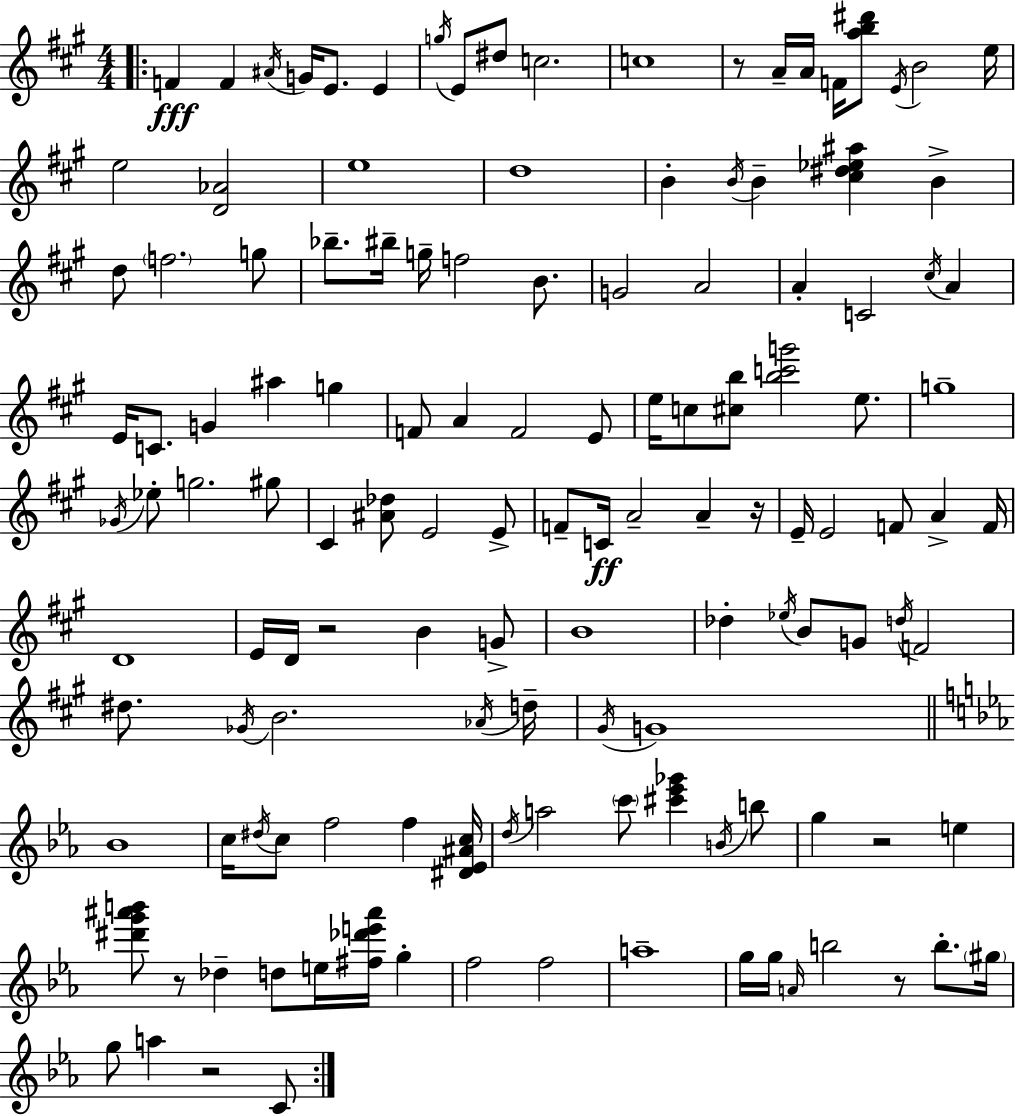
{
  \clef treble
  \numericTimeSignature
  \time 4/4
  \key a \major
  \repeat volta 2 { \bar ".|:" f'4\fff f'4 \acciaccatura { ais'16 } g'16 e'8. e'4 | \acciaccatura { g''16 } e'8 dis''8 c''2. | c''1 | r8 a'16-- a'16 f'16 <a'' b'' dis'''>8 \acciaccatura { e'16 } b'2 e''16 | \break e''2 <d' aes'>2 | e''1 | d''1 | b'4-. \acciaccatura { b'16 } b'4-- <cis'' dis'' ees'' ais''>4 b'4-> | \break d''8 \parenthesize f''2. g''8 | bes''8.-- bis''16-- g''16-- f''2 b'8. | g'2 a'2 | a'4-. c'2 \acciaccatura { cis''16 } a'4 | \break e'16 c'8. g'4 ais''4 g''4 | f'8 a'4 f'2 e'8 | e''16 c''8 <cis'' b''>8 <b'' c''' g'''>2 e''8. | g''1-- | \break \acciaccatura { ges'16 } ees''8-. g''2. gis''8 | cis'4 <ais' des''>8 e'2 e'8-> | f'8-- c'16\ff a'2-- a'4-- r16 | e'16-- e'2 f'8 a'4-> f'16 | \break d'1 | e'16 d'16 r2 b'4 g'8-> | b'1 | des''4-. \acciaccatura { ees''16 } b'8 g'8 \acciaccatura { d''16 } f'2 | \break dis''8. \acciaccatura { ges'16 } b'2. \acciaccatura { aes'16 } d''16-- | \acciaccatura { gis'16 } g'1 | \bar "||" \break \key ees \major bes'1 | c''16 \acciaccatura { dis''16 } c''8 f''2 f''4 <dis' ees' ais' c''>16 | \acciaccatura { d''16 } a''2 \parenthesize c'''8 <cis''' ees''' ges'''>4 \acciaccatura { b'16 } b''8 | g''4 r2 e''4 | \break <dis''' g''' ais''' b'''>8 r8 des''4-- d''8 e''16 <fis'' des''' e''' ais'''>16 g''4-. | f''2 f''2 | a''1-- | g''16 g''16 \grace { a'16 } b''2 r8 b''8.-. \parenthesize gis''16 | \break g''8 a''4 r2 c'8 | }
}